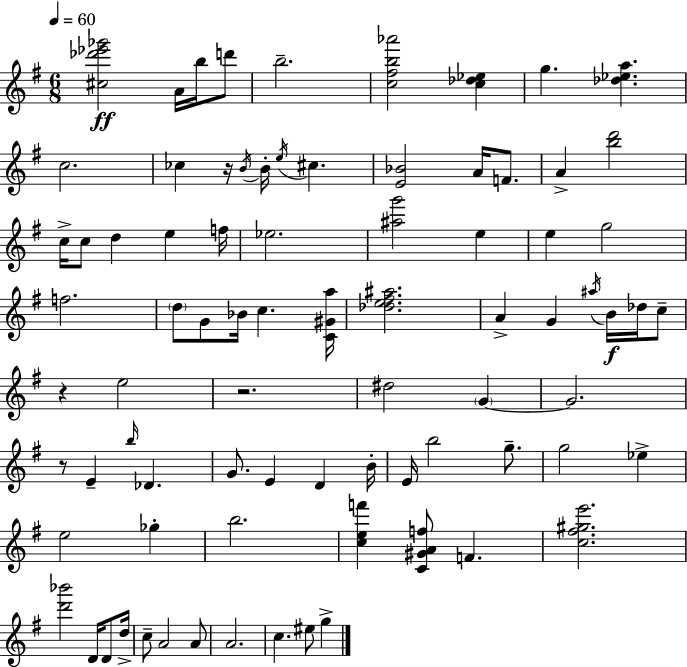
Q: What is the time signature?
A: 6/8